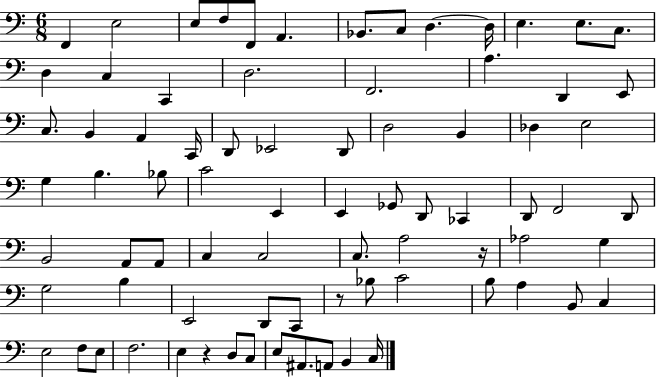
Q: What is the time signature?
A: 6/8